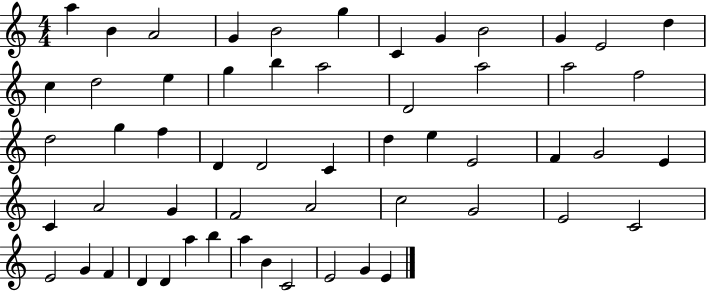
A5/q B4/q A4/h G4/q B4/h G5/q C4/q G4/q B4/h G4/q E4/h D5/q C5/q D5/h E5/q G5/q B5/q A5/h D4/h A5/h A5/h F5/h D5/h G5/q F5/q D4/q D4/h C4/q D5/q E5/q E4/h F4/q G4/h E4/q C4/q A4/h G4/q F4/h A4/h C5/h G4/h E4/h C4/h E4/h G4/q F4/q D4/q D4/q A5/q B5/q A5/q B4/q C4/h E4/h G4/q E4/q